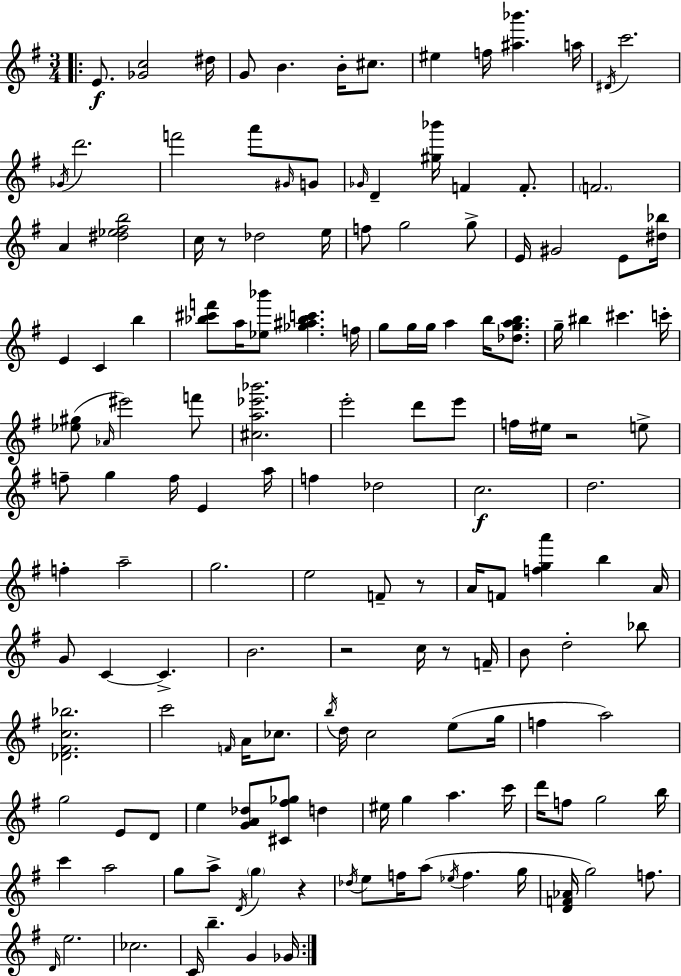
E4/e. [Gb4,C5]/h D#5/s G4/e B4/q. B4/s C#5/e. E#5/q F5/s [A#5,Bb6]/q. A5/s {D#4/s} C6/h. {Gb4/s} D6/h. F6/h A6/e {G#4/s} G4/e {Gb4/s} D4/q [G#5,Bb6]/s F4/q F4/e. F4/h. A4/q [D#5,Eb5,F#5,B5]/h C5/s R/e Db5/h E5/s F5/e G5/h G5/e E4/s G#4/h E4/e [D#5,Bb5]/s E4/q C4/q B5/q [Bb5,C#6,F6]/e A5/s [Eb5,Bb6]/e [Gb5,A#5,Bb5,C6]/q. F5/s G5/e G5/s G5/s A5/q B5/s [Db5,G5,A5,B5]/e. G5/s B#5/q C#6/q. C6/s [Eb5,G#5]/e {Ab4/s} E#6/h F6/e [C#5,A5,Eb6,Bb6]/h. E6/h D6/e E6/e F5/s E#5/s R/h E5/e F5/e G5/q F5/s E4/q A5/s F5/q Db5/h C5/h. D5/h. F5/q A5/h G5/h. E5/h F4/e R/e A4/s F4/e [F5,G5,A6]/q B5/q A4/s G4/e C4/q C4/q. B4/h. R/h C5/s R/e F4/s B4/e D5/h Bb5/e [Db4,F#4,C5,Bb5]/h. C6/h {F4/s} A4/s Cb5/e. {B5/s} D5/s C5/h E5/e G5/s F5/q A5/h G5/h E4/e D4/e E5/q [G4,A4,Db5]/e [C#4,F#5,Gb5]/e D5/q E#5/s G5/q A5/q. C6/s D6/s F5/e G5/h B5/s C6/q A5/h G5/e A5/e {D4/s} G5/q R/q {Db5/s} E5/e F5/s A5/e {Eb5/s} F5/q. G5/s [D4,F4,Ab4]/s G5/h F5/e. {D4/s} E5/h. Cb5/h. C4/s B5/q. G4/q Gb4/s